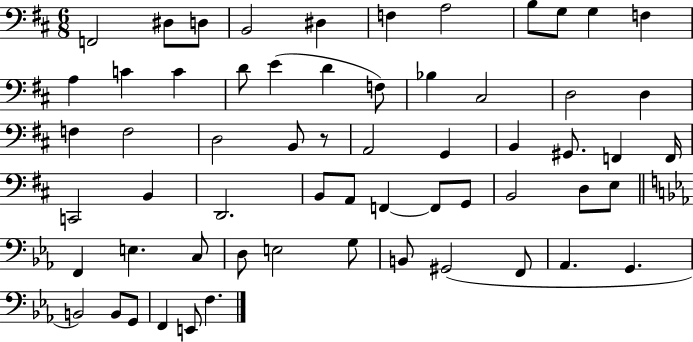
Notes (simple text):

F2/h D#3/e D3/e B2/h D#3/q F3/q A3/h B3/e G3/e G3/q F3/q A3/q C4/q C4/q D4/e E4/q D4/q F3/e Bb3/q C#3/h D3/h D3/q F3/q F3/h D3/h B2/e R/e A2/h G2/q B2/q G#2/e. F2/q F2/s C2/h B2/q D2/h. B2/e A2/e F2/q F2/e G2/e B2/h D3/e E3/e F2/q E3/q. C3/e D3/e E3/h G3/e B2/e G#2/h F2/e Ab2/q. G2/q. B2/h B2/e G2/e F2/q E2/e F3/q.